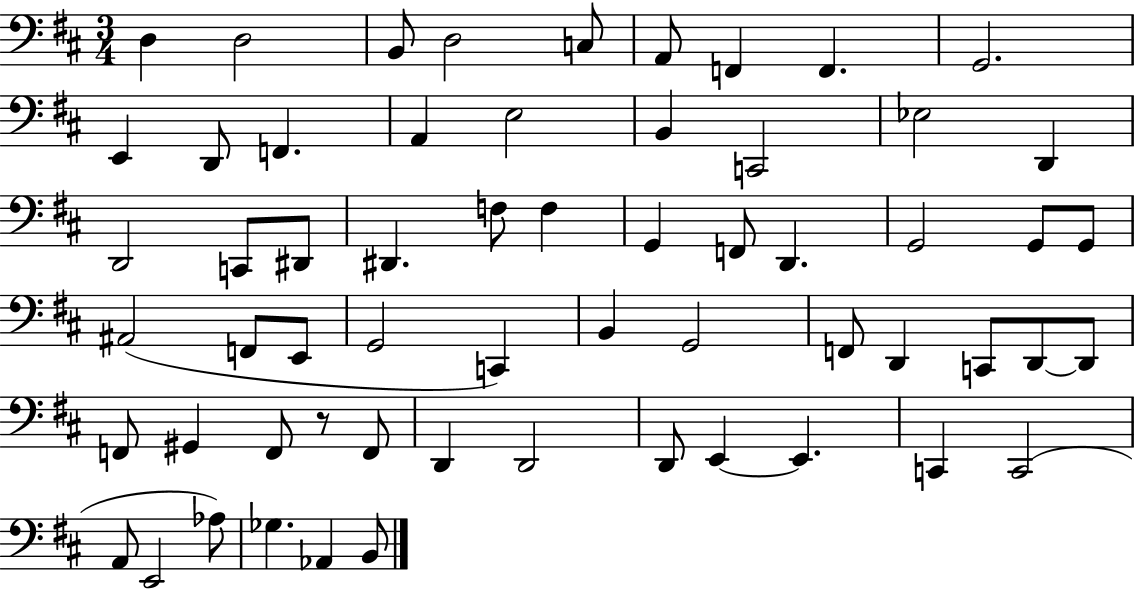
X:1
T:
M:3/4
L:1/8
K:D clef=bass
D,2 D,4 | B,, D,4 =C, | A,, =F,,2 =F,,3 | G,,6 |
E,,2 D,, =F,,3 | A,,2 E,4 | B,,2 =C,,4 | _E,4 D,,2 |
D,,4 =C,, ^D,, | ^D,,3 =F, =F,2 | G,,2 =F,, D,,3 | G,,4 G,, G,, |
(^A,,4 =F,, E,, | G,,4 =C,,2) | B,,2 G,,4 | =F,, D,,2 =C,, D,,- D,, |
=F,, ^G,,2 =F,, z =F,, | D,,2 D,,4 | D,, E,,2- E,,3 | =C,,2 (=C,,4 |
A,, E,,4 _A,) | _G,3 _A,,2 B,, |]